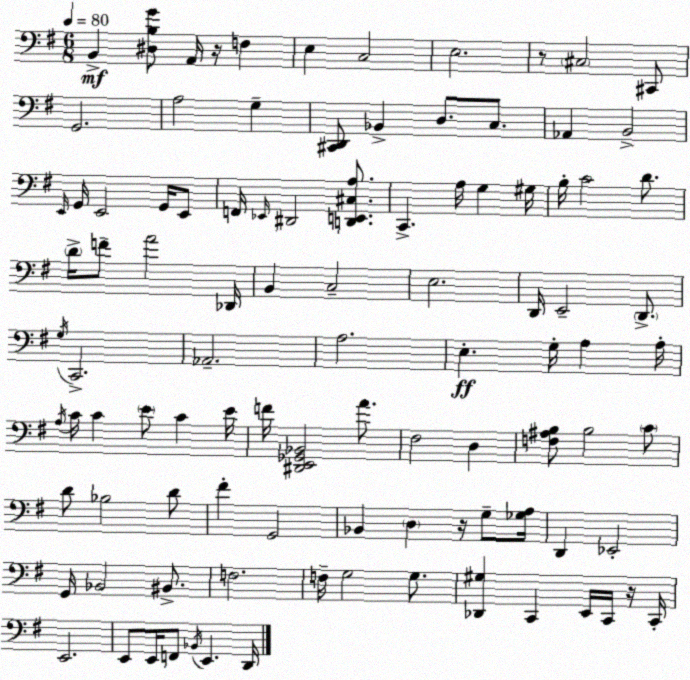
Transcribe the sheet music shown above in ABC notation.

X:1
T:
M:6/8
L:1/8
Q:1/4=80
K:Em clef=bass
!mf!!accent!B,,2 [^D,B,G] A,,/2 z/2 =F,2 | E,2 C,4 | E,6 | z ^C,4 ^C,, |
G,,6 | A,4 !tenuto!G,2 | [^C,,D,,] !accent!_B,,2 D,3/2 =C,3/2 | _A,,2 !accent!B,,4 |
{E,,/2} G,,/2 E,,4 G,,/2 E,, | =F,,/2 {_E,,/2} ^D,,4 [=D,,=E,,^C,A,]3/2 | !accent!C,,3 A,/2 G,2 ^G,/2 | .B,/2 C4 D3/2 |
!accent!D/2 !tenuto!=F A4 _D,,/2 | B,,2 !tenuto!C,4 | E,6 | D,,/2 !tenuto!E,,4 !accent!D,,3/2 |
{/G,/2} !accent!C,,6 | !tenuto!_A,,6 | A,6 | !ff!.E,3 .G,/2 A,2 .A,/2 |
{/A,/2} C/2 C2 E C2 E/2 | =F/2 [^D,,E,,_G,,_B,,]4 A3/2 | F,4 D,2 | [=F,^A,B,] B,4 C |
D _B,4 D | .F2 G,,4 | _B,,2 D,2 z/2 !tenuto!G, [_G,A,]/2 | D,,2 ._E,,4 |
G,,/2 _B,,4 !accent!^B,,3/2 | =F,6 | !tenuto!=F,/2 G,4 G,3/2 | [_D,,^G,]2 C,,2 E,,/2 C,,/2 z/2 .C,,/2 |
E,,6 | E,, E,,/2 =F,, {/_B,,/2} E,,3 D,,/2 |]